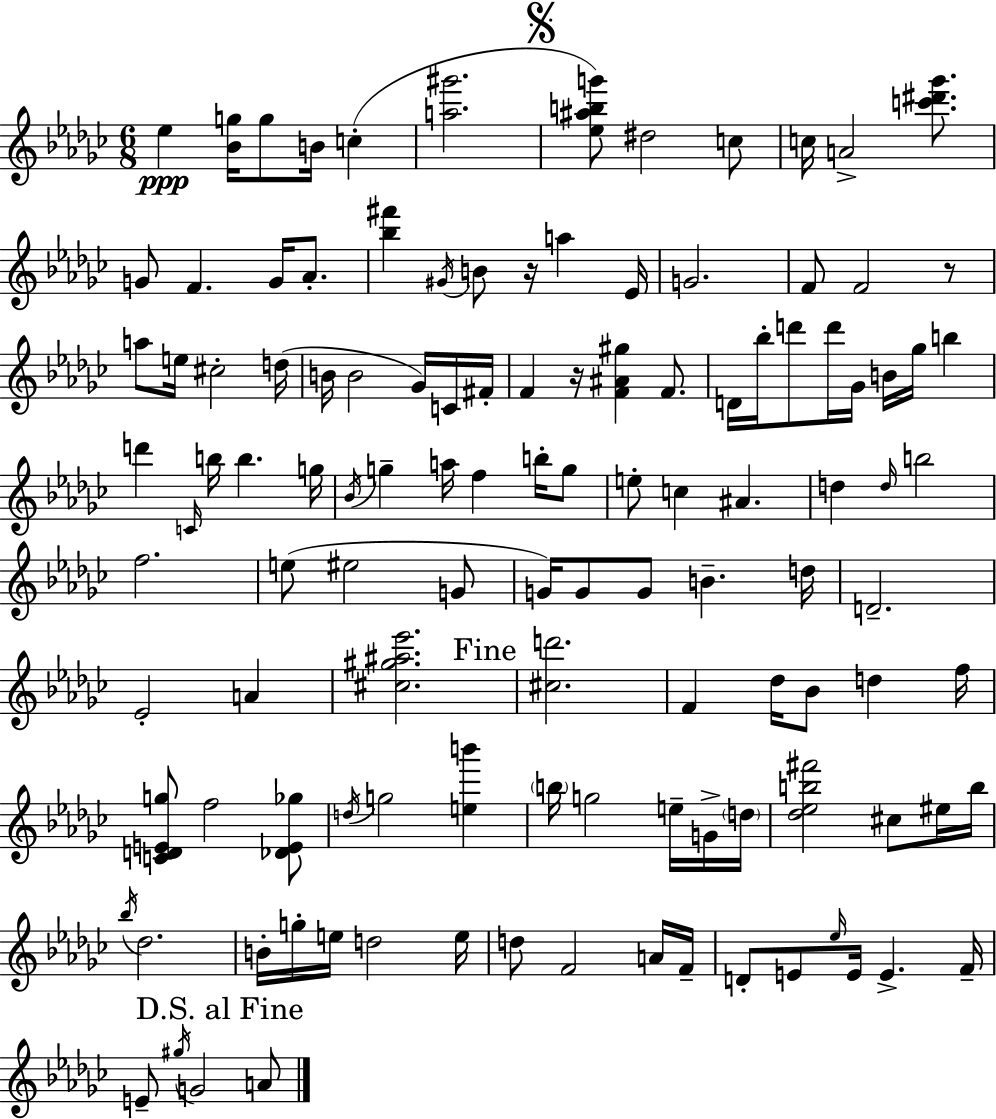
Eb5/q [Bb4,G5]/s G5/e B4/s C5/q [A5,G#6]/h. [Eb5,A#5,B5,G6]/e D#5/h C5/e C5/s A4/h [C6,D#6,Gb6]/e. G4/e F4/q. G4/s Ab4/e. [Bb5,F#6]/q {G#4/s} B4/e R/s A5/q Eb4/s G4/h. F4/e F4/h R/e A5/e E5/s C#5/h D5/s B4/s B4/h Gb4/s C4/s F#4/s F4/q R/s [F4,A#4,G#5]/q F4/e. D4/s Bb5/s D6/e D6/s Gb4/s B4/s Gb5/s B5/q D6/q {C4/s} B5/s B5/q. G5/s {Bb4/s} G5/q A5/s F5/q B5/s G5/e E5/e C5/q A#4/q. D5/q {D5/s} B5/h F5/h. E5/e E#5/h G4/e G4/s G4/e G4/e B4/q. D5/s D4/h. Eb4/h A4/q [C#5,G#5,A#5,Eb6]/h. [C#5,D6]/h. F4/q Db5/s Bb4/e D5/q F5/s [C4,D4,E4,G5]/e F5/h [Db4,E4,Gb5]/e {D5/s} G5/h [E5,B6]/q B5/s G5/h E5/s G4/s D5/s [Db5,Eb5,B5,F#6]/h C#5/e E#5/s B5/s {Bb5/s} Db5/h. B4/s G5/s E5/s D5/h E5/s D5/e F4/h A4/s F4/s D4/e E4/e {Eb5/s} E4/s E4/q. F4/s E4/e {G#5/s} G4/h A4/e